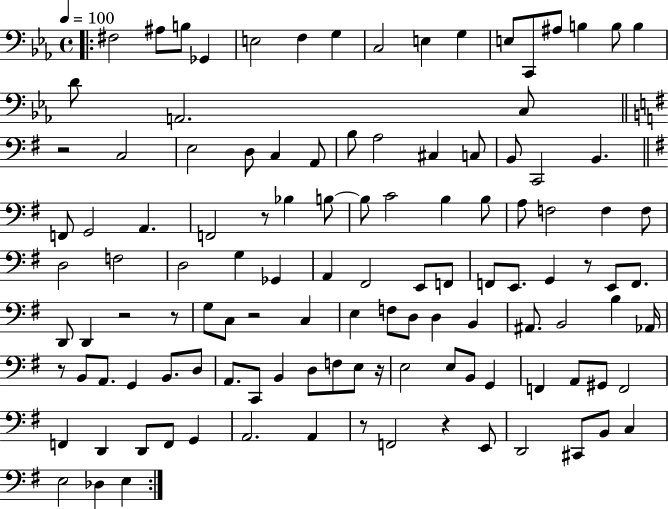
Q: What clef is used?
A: bass